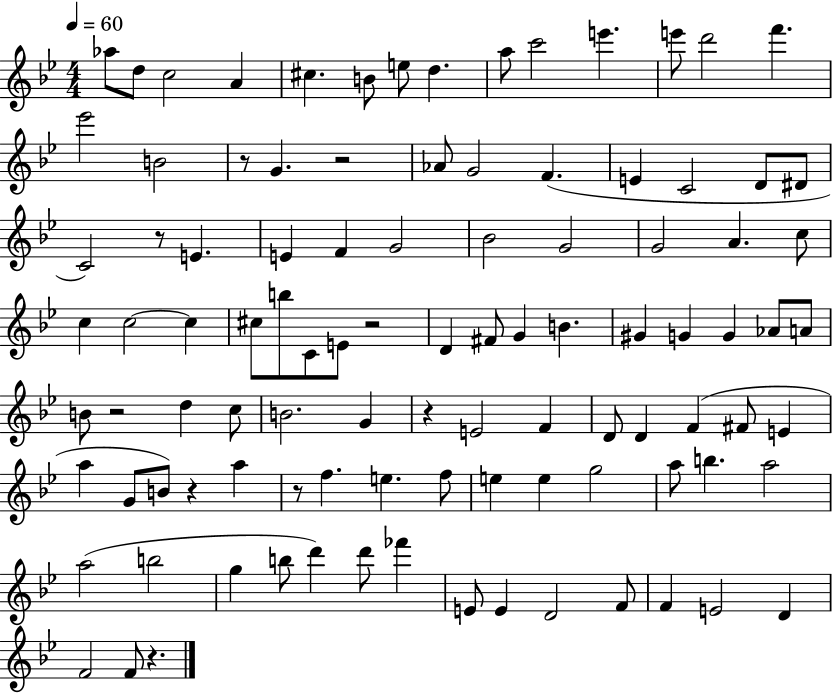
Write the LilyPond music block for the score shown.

{
  \clef treble
  \numericTimeSignature
  \time 4/4
  \key bes \major
  \tempo 4 = 60
  aes''8 d''8 c''2 a'4 | cis''4. b'8 e''8 d''4. | a''8 c'''2 e'''4. | e'''8 d'''2 f'''4. | \break ees'''2 b'2 | r8 g'4. r2 | aes'8 g'2 f'4.( | e'4 c'2 d'8 dis'8 | \break c'2) r8 e'4. | e'4 f'4 g'2 | bes'2 g'2 | g'2 a'4. c''8 | \break c''4 c''2~ c''4 | cis''8 b''8 c'8 e'8 r2 | d'4 fis'8 g'4 b'4. | gis'4 g'4 g'4 aes'8 a'8 | \break b'8 r2 d''4 c''8 | b'2. g'4 | r4 e'2 f'4 | d'8 d'4 f'4( fis'8 e'4 | \break a''4 g'8 b'8) r4 a''4 | r8 f''4. e''4. f''8 | e''4 e''4 g''2 | a''8 b''4. a''2 | \break a''2( b''2 | g''4 b''8 d'''4) d'''8 fes'''4 | e'8 e'4 d'2 f'8 | f'4 e'2 d'4 | \break f'2 f'8 r4. | \bar "|."
}